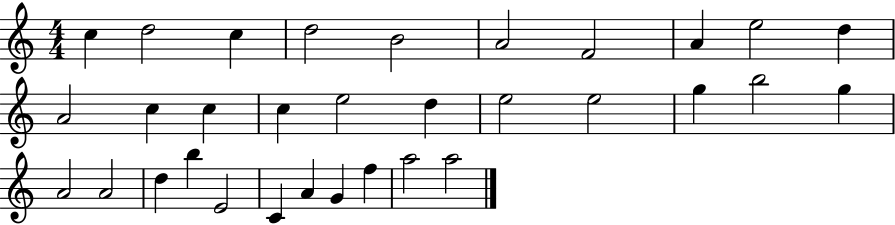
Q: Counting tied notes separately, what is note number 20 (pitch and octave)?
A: B5